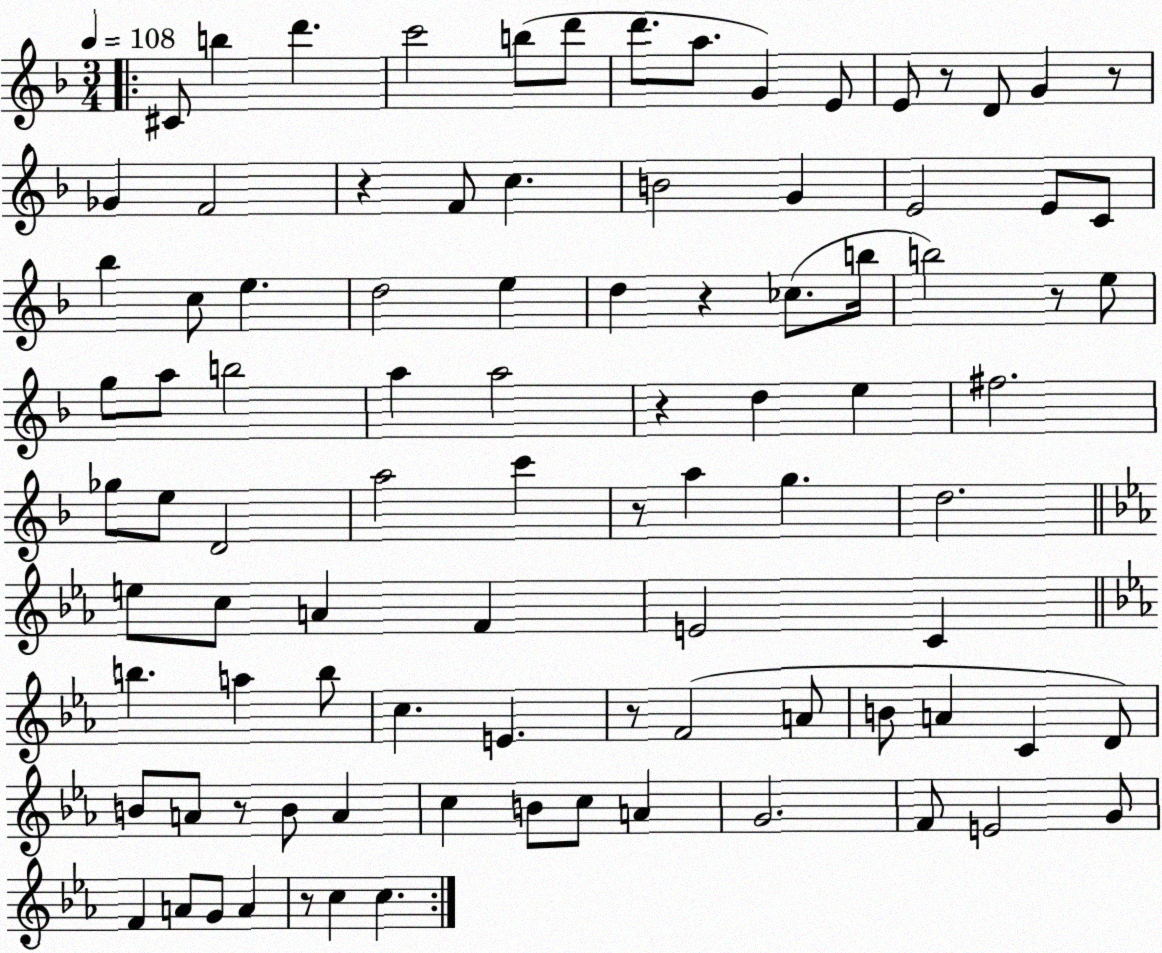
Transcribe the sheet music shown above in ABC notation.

X:1
T:
M:3/4
L:1/8
Q:1/4=108
K:F
|: ^C =b2 d'3 | c'4 (=b d' | d'3/2 a3/2 G2) E | E z D G2 z |
_G2 F4 | z2 F c3 | =B4 G2 | E4 E C |
b2 c e3 | d4 e2 | d2 z2 (_c3/2 =b/2 | =b4) z e |
g a =b4 | a2 a4 | z2 d2 e2 | ^f6 |
_g e D4 | a4 c'2 | z a2 g3 | d6 ||
K:Cm
=e c =A2 F2 | =E4 C2 ||
K:Eb
=b3 =a2 =b | c3 =E3 | z (F4 =A | =B =A2 C2 D) |
=B =A z =B =A2 | c2 =B c =A2 | G6 | F =E4 G |
F2 =A G =A2 | z c2 c3 :|